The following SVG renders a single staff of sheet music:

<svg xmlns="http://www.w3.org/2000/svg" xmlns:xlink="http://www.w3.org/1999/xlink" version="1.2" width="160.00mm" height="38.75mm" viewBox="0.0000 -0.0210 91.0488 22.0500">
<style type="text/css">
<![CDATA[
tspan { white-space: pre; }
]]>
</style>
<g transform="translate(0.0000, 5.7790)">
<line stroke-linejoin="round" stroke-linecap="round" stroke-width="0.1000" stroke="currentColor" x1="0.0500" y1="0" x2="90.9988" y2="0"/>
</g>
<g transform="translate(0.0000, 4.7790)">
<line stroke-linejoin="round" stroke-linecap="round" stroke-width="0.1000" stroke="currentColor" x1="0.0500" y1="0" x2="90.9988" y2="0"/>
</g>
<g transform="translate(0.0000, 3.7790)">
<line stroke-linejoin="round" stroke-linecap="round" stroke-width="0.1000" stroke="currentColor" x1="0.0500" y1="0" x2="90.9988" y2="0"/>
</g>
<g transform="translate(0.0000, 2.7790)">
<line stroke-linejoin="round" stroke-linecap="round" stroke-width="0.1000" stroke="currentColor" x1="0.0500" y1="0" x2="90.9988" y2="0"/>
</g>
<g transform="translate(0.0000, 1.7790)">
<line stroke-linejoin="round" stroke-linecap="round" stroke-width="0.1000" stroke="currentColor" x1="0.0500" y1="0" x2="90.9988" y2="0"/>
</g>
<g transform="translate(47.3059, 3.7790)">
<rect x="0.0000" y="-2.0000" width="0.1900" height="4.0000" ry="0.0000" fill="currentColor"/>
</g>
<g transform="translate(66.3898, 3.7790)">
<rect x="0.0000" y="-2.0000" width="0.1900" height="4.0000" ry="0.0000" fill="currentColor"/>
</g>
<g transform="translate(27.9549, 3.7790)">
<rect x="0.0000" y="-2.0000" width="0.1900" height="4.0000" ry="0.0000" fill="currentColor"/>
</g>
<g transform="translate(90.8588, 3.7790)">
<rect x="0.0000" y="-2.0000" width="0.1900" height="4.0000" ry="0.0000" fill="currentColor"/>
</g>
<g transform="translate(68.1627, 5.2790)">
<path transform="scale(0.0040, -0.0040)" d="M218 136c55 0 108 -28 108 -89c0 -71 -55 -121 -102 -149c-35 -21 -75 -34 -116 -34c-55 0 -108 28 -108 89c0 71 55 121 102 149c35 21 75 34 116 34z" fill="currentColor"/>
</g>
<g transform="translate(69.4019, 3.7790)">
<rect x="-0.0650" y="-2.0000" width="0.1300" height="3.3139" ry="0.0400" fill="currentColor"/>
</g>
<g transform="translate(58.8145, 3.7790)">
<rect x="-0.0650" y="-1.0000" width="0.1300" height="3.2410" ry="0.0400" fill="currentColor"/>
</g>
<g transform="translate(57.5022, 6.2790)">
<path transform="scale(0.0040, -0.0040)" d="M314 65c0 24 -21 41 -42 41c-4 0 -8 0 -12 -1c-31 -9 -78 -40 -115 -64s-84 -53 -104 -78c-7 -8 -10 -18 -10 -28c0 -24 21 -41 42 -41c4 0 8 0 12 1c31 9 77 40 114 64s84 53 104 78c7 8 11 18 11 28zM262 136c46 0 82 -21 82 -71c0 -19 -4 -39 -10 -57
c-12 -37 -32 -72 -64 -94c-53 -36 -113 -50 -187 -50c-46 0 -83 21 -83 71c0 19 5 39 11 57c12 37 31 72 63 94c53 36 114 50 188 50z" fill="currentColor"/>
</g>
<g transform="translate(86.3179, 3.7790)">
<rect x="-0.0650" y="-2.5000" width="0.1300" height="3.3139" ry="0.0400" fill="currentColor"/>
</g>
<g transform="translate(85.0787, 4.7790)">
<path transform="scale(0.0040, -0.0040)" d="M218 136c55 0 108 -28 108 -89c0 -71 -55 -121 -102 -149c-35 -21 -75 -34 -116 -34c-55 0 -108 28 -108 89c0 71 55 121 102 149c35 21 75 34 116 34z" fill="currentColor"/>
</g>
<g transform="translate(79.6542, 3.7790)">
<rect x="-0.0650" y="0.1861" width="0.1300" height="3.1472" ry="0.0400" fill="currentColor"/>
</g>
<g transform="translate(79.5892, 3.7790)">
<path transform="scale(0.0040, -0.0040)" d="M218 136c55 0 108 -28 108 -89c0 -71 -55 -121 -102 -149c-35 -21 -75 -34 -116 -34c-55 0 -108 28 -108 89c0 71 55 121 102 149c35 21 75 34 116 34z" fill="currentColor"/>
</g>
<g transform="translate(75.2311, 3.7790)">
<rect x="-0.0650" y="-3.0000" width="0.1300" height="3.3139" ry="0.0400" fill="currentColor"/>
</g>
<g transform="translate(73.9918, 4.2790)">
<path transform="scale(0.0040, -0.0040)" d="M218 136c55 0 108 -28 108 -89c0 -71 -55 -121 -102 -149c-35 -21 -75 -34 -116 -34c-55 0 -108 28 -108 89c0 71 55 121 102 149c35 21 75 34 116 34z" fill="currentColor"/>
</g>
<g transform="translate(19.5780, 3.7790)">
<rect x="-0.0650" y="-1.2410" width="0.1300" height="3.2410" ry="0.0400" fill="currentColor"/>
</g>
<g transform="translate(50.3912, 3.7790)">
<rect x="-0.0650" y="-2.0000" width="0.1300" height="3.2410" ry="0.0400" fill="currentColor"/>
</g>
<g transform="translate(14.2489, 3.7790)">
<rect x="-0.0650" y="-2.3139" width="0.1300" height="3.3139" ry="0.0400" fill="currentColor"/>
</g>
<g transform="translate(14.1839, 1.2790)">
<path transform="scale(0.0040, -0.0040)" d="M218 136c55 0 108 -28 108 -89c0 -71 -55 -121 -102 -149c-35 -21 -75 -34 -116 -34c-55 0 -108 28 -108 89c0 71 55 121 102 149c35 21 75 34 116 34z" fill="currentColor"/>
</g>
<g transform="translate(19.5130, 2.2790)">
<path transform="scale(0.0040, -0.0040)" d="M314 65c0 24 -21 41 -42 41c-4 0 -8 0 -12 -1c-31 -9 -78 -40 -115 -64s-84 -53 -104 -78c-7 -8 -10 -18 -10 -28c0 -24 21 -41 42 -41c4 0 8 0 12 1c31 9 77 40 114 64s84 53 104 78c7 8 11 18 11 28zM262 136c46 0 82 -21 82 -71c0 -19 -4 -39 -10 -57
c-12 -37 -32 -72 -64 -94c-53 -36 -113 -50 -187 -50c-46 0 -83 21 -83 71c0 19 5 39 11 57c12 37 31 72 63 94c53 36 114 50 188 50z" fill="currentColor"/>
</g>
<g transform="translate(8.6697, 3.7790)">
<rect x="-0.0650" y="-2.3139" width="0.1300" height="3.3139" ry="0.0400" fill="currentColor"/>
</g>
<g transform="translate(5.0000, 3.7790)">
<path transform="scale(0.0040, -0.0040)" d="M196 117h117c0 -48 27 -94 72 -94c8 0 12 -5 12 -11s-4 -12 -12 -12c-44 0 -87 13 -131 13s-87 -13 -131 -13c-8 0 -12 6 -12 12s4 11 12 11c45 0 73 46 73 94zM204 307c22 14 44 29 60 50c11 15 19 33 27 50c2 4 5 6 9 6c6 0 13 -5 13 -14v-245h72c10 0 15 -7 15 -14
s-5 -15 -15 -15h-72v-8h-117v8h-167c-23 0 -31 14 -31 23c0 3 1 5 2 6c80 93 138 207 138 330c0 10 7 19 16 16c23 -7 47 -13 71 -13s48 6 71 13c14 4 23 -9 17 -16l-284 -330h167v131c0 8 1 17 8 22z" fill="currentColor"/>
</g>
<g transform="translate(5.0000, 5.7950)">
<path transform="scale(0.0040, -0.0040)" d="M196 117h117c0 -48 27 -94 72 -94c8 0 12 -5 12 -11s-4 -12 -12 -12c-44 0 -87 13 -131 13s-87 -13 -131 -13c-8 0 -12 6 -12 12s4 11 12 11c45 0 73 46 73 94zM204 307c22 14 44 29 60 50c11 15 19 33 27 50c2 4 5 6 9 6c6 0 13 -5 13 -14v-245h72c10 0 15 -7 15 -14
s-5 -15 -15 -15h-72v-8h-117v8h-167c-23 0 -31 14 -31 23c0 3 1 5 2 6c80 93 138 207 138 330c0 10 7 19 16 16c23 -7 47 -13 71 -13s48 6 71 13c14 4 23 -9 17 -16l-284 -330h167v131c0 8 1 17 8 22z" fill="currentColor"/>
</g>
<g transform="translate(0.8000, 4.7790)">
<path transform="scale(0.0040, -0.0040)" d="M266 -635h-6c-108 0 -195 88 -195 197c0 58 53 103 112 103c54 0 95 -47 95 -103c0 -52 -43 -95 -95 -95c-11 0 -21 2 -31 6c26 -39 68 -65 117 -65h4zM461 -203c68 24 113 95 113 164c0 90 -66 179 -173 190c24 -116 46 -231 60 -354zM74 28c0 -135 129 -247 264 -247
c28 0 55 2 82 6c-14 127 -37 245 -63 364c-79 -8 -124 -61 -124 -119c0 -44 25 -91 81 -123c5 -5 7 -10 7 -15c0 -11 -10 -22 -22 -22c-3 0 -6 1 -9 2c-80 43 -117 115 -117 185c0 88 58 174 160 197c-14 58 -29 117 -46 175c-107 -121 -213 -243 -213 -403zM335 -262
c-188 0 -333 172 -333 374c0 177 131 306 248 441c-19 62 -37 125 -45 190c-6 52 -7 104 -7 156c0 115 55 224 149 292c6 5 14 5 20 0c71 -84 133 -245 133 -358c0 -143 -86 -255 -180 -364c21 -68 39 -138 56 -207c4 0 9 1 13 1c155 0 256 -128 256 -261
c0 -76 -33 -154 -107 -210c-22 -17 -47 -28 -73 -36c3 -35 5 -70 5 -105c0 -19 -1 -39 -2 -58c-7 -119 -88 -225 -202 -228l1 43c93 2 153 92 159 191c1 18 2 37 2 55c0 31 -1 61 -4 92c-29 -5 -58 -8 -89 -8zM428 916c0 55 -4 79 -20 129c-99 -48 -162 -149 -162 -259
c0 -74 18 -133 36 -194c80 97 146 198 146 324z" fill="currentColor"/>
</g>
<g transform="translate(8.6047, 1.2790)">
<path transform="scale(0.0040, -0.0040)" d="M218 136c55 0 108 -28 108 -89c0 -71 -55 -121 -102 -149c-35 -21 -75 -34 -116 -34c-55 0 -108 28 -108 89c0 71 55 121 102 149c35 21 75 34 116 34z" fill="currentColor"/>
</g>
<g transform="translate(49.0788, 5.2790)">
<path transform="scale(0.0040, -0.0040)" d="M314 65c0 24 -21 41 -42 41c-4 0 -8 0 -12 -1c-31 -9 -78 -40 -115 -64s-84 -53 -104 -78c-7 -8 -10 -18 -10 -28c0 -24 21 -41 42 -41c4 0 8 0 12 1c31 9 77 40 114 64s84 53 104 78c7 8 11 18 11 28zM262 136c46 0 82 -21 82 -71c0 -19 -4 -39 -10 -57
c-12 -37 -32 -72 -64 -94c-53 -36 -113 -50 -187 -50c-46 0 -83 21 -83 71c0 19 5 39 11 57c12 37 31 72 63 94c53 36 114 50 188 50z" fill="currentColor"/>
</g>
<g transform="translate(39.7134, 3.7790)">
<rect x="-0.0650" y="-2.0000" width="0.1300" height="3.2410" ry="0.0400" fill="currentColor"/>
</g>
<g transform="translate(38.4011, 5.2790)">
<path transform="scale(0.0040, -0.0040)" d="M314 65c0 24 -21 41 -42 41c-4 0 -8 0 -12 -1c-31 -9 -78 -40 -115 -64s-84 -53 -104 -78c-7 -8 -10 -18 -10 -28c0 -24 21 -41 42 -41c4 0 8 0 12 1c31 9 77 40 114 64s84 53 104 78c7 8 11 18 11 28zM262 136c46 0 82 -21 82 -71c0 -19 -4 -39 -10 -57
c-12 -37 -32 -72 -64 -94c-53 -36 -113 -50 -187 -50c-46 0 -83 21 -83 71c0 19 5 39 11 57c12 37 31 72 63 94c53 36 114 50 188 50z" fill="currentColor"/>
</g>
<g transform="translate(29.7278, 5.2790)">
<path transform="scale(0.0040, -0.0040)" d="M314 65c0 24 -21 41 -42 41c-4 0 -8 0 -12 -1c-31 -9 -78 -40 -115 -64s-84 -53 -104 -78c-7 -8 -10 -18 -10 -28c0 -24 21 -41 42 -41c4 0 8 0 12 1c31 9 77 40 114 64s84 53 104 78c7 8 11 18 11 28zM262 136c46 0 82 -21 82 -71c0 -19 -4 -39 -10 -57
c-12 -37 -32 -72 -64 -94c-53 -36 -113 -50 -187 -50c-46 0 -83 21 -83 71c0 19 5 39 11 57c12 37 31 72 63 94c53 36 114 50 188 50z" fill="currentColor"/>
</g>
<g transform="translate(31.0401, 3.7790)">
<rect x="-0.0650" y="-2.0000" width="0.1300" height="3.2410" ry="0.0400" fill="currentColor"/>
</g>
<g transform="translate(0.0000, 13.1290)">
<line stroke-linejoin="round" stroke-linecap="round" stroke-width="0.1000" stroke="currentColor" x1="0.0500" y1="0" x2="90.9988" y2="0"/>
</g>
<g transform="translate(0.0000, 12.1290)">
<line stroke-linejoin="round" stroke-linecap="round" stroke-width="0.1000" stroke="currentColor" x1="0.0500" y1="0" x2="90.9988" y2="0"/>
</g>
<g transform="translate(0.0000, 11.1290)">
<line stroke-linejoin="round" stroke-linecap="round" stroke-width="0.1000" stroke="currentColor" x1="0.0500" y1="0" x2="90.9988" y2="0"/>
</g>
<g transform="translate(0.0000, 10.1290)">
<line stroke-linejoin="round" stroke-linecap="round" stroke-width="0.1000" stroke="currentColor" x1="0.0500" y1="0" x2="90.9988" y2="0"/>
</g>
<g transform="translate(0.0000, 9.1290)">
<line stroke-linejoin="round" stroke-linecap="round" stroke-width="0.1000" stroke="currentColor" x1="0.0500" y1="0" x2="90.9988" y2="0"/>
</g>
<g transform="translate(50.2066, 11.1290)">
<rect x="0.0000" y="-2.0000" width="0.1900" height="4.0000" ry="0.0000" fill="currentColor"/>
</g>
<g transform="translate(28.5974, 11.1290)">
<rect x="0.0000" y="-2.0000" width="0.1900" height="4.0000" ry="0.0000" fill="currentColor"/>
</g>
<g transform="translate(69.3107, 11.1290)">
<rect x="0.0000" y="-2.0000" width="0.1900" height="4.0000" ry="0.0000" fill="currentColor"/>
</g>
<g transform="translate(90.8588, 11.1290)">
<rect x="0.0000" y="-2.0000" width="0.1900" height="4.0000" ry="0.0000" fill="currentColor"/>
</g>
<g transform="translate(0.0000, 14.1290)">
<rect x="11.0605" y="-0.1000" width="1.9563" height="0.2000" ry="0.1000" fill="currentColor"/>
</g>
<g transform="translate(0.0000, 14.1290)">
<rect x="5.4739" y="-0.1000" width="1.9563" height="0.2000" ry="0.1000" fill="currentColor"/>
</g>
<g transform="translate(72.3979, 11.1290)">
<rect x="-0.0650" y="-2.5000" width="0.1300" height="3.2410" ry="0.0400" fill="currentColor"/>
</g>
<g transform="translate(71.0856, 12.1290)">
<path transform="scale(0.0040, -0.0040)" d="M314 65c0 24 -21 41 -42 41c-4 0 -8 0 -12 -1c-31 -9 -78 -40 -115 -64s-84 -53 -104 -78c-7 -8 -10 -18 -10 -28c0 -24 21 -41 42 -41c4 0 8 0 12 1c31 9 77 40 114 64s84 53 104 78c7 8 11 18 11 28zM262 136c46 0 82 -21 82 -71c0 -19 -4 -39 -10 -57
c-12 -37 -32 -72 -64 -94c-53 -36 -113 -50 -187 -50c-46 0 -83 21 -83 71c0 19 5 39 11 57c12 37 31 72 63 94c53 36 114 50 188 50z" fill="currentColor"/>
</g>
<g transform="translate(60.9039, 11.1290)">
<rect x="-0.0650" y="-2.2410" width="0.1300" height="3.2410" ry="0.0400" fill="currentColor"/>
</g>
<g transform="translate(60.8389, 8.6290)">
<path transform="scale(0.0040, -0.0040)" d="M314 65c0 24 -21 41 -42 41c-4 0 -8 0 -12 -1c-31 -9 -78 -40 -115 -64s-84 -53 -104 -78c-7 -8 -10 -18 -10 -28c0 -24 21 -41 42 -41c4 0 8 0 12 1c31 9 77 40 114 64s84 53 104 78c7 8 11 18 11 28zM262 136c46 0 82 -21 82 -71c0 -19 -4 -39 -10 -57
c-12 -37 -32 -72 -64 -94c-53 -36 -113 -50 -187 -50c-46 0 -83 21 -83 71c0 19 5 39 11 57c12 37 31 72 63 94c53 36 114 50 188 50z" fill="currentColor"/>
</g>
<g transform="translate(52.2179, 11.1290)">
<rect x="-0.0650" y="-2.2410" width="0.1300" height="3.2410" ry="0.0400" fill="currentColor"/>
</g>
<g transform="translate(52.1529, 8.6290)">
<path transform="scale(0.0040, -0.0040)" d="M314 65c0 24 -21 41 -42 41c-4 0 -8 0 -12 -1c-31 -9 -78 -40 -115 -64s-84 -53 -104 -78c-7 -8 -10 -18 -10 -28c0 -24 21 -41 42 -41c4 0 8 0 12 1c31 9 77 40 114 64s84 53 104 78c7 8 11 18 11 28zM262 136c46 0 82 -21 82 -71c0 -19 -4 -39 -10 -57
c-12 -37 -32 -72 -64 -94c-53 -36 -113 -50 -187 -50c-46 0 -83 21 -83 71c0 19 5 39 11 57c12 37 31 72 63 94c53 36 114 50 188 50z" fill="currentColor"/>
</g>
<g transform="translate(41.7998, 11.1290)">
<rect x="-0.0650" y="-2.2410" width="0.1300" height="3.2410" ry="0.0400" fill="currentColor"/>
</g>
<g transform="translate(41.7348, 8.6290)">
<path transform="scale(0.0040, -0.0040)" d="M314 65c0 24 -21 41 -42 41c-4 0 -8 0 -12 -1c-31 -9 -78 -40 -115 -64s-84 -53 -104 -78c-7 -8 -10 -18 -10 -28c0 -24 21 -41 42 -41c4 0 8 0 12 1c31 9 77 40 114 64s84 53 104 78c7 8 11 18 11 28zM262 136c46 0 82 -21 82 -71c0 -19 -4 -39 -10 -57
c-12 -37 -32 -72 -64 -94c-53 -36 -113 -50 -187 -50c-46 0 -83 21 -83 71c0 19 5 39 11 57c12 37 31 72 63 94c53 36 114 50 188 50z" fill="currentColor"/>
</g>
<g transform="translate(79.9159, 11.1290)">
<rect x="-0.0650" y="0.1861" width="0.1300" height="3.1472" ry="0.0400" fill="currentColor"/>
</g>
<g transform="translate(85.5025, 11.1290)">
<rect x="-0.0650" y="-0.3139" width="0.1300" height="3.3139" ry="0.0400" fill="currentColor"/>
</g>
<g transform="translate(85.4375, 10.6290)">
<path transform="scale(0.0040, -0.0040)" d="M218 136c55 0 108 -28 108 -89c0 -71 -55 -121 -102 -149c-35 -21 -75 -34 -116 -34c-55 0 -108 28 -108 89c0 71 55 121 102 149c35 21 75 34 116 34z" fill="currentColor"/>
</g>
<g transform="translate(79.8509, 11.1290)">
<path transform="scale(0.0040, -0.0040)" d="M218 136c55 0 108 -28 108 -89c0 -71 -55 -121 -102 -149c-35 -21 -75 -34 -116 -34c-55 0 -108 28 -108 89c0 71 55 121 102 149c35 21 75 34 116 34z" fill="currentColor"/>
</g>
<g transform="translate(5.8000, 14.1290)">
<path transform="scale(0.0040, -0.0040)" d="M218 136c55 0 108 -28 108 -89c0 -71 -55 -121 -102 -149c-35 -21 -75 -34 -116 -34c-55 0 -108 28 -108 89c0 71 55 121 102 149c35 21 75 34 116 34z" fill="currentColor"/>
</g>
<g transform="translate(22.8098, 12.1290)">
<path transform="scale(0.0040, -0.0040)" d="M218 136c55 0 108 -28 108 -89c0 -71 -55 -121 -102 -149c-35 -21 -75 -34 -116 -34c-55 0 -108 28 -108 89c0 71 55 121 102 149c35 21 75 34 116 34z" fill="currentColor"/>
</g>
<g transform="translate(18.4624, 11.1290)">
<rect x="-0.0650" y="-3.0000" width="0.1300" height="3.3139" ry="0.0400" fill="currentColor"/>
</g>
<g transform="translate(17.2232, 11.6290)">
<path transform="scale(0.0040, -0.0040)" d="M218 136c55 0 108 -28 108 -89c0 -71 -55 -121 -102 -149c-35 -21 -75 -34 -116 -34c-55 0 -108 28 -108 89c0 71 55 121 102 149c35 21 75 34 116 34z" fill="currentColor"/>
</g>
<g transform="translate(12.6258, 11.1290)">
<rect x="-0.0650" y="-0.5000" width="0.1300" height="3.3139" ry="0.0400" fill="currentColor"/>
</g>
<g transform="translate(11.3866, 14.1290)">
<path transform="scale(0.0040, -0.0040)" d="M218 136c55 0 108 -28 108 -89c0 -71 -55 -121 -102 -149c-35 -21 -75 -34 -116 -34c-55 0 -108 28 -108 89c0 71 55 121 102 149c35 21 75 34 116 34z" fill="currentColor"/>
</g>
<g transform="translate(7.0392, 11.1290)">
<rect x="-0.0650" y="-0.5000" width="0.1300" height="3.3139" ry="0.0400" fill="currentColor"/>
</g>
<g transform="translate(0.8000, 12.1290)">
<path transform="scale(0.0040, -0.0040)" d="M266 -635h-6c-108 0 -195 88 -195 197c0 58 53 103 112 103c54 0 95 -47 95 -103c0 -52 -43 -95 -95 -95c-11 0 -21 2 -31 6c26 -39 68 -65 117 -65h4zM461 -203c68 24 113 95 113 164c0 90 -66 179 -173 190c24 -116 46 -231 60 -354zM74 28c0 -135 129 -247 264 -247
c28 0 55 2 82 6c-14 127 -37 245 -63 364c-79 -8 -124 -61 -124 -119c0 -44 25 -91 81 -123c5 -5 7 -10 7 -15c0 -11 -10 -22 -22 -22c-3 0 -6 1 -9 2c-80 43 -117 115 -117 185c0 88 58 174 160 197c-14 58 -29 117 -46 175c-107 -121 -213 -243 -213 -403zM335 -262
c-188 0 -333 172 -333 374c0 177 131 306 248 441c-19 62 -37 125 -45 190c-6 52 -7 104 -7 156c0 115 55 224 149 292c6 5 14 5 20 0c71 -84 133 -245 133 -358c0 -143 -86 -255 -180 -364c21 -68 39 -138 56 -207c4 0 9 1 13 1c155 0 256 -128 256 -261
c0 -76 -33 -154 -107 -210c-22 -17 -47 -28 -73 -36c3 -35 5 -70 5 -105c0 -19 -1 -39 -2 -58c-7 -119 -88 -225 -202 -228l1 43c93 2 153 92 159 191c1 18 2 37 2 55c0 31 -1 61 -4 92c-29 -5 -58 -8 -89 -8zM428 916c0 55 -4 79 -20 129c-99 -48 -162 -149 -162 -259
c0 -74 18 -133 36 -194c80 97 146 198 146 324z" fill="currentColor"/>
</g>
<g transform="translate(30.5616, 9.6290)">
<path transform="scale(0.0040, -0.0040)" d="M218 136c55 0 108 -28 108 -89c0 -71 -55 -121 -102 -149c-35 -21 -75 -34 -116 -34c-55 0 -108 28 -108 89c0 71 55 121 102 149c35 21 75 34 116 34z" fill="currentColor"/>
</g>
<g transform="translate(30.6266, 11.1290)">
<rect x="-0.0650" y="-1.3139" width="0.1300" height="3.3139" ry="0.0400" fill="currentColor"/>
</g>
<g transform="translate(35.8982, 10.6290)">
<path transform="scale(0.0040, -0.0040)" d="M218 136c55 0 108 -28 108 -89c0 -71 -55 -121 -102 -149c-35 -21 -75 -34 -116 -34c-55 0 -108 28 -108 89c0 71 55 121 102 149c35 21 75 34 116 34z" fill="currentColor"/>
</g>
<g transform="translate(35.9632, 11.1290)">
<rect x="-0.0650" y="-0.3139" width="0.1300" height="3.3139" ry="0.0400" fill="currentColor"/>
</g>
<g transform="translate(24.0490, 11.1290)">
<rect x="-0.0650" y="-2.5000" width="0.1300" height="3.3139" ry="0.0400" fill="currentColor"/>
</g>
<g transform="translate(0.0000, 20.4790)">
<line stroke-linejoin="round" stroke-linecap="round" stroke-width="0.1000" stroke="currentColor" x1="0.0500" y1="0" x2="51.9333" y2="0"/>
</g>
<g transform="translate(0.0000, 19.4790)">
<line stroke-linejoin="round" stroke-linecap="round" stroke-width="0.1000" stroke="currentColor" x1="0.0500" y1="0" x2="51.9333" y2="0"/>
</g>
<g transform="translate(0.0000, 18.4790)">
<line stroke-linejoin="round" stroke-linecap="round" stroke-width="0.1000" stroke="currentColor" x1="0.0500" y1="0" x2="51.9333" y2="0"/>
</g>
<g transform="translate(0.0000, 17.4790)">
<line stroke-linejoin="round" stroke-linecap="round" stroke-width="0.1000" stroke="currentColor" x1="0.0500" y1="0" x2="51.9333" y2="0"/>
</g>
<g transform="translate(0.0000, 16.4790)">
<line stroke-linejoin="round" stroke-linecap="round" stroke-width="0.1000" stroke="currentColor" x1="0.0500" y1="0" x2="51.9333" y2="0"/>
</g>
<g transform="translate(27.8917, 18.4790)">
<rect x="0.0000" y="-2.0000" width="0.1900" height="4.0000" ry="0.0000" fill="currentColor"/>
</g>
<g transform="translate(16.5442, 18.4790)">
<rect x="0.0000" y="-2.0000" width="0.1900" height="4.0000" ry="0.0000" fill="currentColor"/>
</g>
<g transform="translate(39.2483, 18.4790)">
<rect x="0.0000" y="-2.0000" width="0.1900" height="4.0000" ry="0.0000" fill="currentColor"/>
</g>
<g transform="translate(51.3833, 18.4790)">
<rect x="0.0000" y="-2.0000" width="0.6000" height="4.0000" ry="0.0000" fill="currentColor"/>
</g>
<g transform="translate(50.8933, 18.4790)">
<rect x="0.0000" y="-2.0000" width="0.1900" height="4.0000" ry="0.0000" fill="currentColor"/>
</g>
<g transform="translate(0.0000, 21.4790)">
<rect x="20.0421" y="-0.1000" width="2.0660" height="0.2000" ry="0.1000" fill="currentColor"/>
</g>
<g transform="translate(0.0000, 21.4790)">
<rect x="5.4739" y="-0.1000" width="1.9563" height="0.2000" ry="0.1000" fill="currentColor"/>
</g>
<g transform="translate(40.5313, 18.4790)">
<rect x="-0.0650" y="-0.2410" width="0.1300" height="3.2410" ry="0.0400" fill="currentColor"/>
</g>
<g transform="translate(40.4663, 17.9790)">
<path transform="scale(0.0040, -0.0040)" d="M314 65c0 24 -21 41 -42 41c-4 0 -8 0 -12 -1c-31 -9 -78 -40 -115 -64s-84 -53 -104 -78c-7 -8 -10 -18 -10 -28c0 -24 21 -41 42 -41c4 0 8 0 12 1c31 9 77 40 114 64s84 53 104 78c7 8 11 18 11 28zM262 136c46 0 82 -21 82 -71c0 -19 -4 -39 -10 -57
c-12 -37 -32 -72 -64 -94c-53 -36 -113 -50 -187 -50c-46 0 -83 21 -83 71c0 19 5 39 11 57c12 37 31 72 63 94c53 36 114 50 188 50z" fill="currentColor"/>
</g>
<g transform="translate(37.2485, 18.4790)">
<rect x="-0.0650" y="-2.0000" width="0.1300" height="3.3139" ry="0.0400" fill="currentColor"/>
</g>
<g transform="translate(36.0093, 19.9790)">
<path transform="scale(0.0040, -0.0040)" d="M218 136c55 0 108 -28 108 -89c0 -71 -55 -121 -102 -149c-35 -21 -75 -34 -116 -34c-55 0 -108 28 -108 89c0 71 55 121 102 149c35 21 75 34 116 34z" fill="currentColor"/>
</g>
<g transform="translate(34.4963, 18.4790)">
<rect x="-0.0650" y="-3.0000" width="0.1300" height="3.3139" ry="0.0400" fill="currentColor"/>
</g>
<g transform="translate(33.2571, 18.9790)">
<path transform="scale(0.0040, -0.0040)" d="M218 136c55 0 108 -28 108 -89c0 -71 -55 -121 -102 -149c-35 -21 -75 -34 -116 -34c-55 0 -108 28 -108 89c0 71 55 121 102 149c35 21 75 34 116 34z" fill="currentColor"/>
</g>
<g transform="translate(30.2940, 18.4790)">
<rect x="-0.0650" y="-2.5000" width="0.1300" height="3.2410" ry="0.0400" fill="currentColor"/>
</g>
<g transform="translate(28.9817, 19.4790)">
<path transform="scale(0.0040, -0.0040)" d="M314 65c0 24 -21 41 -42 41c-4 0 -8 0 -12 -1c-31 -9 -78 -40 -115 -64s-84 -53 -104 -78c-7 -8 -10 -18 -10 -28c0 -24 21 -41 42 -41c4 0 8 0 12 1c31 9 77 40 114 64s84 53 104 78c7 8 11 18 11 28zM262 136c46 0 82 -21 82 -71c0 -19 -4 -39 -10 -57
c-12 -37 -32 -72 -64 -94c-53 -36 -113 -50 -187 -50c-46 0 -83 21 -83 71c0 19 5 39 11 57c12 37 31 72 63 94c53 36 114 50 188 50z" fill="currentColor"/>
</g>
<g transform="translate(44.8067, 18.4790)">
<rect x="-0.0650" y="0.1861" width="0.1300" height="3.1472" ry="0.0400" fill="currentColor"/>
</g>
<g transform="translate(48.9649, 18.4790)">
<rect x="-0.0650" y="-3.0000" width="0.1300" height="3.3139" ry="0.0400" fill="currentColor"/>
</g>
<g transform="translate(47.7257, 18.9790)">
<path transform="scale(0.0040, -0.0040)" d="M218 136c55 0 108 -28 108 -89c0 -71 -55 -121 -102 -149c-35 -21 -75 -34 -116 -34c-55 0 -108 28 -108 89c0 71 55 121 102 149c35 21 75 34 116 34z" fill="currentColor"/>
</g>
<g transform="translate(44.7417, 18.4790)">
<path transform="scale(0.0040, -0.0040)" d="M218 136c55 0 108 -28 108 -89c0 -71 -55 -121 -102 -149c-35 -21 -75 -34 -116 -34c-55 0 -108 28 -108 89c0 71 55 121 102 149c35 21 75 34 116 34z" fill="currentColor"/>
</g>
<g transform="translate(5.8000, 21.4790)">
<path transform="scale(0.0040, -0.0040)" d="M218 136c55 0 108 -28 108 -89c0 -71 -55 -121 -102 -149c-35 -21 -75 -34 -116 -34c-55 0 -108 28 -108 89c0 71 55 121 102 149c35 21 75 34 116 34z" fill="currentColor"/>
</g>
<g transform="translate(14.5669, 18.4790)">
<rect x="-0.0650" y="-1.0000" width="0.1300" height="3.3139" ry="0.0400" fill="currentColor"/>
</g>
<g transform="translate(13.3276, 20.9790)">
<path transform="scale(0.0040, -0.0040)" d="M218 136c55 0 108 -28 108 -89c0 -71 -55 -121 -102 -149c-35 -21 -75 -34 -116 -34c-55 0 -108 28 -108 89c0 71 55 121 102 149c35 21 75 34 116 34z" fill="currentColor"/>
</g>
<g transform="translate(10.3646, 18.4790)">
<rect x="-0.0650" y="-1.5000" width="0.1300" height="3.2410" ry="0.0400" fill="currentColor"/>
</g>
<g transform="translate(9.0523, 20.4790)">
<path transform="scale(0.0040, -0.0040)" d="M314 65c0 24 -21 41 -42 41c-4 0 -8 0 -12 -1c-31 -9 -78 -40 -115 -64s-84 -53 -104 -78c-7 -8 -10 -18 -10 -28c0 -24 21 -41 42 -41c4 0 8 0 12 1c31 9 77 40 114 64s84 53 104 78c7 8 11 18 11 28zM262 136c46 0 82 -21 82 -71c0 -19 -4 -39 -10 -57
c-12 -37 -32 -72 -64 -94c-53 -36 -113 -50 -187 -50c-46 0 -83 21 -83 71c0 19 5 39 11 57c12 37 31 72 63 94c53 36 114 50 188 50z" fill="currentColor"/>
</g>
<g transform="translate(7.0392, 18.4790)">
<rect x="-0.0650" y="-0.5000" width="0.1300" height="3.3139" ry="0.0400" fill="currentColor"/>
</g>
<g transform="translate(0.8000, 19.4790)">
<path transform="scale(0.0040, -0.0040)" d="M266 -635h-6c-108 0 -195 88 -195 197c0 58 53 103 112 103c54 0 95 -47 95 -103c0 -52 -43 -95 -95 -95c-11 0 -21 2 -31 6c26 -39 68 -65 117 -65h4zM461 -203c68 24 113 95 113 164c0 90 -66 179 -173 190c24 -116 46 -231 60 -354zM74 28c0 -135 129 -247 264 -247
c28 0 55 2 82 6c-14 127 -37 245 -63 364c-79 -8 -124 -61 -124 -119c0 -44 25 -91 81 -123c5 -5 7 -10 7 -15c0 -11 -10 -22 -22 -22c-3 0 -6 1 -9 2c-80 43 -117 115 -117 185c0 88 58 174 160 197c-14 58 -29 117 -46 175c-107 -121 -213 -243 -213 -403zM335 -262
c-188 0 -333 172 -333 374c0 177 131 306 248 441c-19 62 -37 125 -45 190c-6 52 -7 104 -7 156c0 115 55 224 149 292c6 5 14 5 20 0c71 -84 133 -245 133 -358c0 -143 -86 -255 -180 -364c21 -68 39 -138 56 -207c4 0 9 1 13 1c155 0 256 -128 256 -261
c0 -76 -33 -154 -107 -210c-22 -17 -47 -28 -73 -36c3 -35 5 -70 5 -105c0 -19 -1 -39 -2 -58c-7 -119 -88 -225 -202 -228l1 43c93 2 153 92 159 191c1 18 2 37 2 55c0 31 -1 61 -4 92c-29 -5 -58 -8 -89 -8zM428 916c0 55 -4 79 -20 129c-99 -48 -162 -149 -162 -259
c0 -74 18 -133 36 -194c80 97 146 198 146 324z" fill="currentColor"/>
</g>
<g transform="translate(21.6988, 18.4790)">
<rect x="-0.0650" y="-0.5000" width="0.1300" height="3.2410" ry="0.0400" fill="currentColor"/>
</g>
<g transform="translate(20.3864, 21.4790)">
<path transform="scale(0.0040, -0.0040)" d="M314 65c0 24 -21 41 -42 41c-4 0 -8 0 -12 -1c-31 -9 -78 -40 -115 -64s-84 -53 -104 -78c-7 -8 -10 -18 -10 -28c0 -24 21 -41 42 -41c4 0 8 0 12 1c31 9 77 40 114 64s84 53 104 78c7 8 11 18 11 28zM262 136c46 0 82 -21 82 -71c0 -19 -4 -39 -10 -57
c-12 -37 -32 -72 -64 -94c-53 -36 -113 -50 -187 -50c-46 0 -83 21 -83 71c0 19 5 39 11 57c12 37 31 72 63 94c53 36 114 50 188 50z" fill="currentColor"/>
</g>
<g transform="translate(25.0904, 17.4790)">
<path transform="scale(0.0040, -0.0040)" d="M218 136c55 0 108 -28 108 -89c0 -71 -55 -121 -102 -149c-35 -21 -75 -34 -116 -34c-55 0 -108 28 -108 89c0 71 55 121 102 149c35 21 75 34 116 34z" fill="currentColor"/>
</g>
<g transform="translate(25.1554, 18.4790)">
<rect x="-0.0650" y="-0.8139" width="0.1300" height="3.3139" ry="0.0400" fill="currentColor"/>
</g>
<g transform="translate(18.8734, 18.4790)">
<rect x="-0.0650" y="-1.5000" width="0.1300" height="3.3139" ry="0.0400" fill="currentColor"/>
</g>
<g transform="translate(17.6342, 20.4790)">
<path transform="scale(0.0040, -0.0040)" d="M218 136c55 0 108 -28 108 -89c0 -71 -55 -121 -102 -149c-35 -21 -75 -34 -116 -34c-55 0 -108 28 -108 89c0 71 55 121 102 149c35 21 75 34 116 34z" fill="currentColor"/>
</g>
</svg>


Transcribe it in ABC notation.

X:1
T:
M:4/4
L:1/8
K:C
g2 g2 e4 | F4 F4 | F4 D4 | F2 A2 B2 G2 |
C2 C2 A2 G2 | e2 c2 g4 | g4 g4 | G4 B2 c2 |
C2 E4 D2 | E2 C4 d2 | G4 A2 F2 | c4 B2 A2 |]